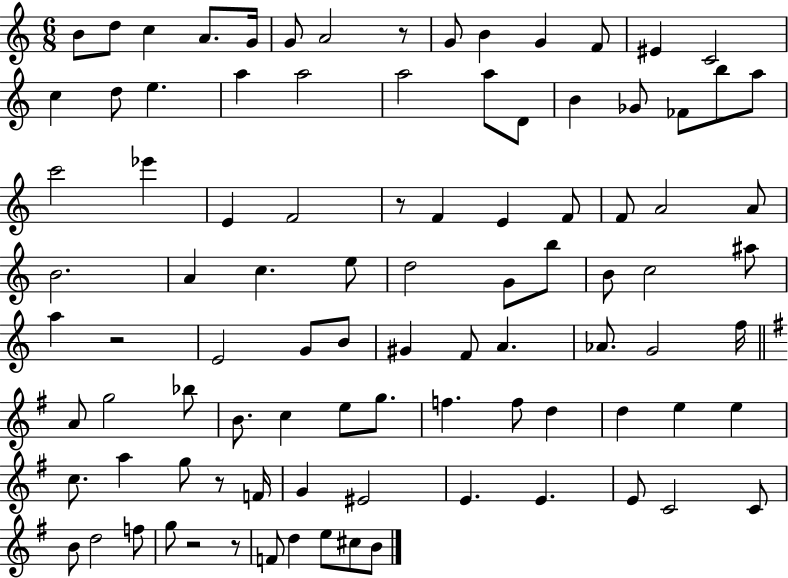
X:1
T:
M:6/8
L:1/8
K:C
B d c2 A3/2 G/2 | G A4 z | G B2 G2 F | ^E2 C4 |
c2 d e3 | a2 a4 | a4 a D | B2 _G _F b a |
c'4 _e'2 | E2 F4 | z F2 E2 F | F A4 A |
B6 | A2 c3 e | d4 G b | B c4 ^a |
a2 z4 | E4 G B | ^G2 F A3 | _A3/2 G4 f/2 ||
K:G
A g4 _b | B3/2 c2 e g3/2 | =f3 =f d2 | d2 e2 e2 |
c3/2 a2 g z =F/2 | G2 ^E4 | E3 E3 | E C4 C |
B d4 =f | g z4 z | =F d2 e ^c B |]